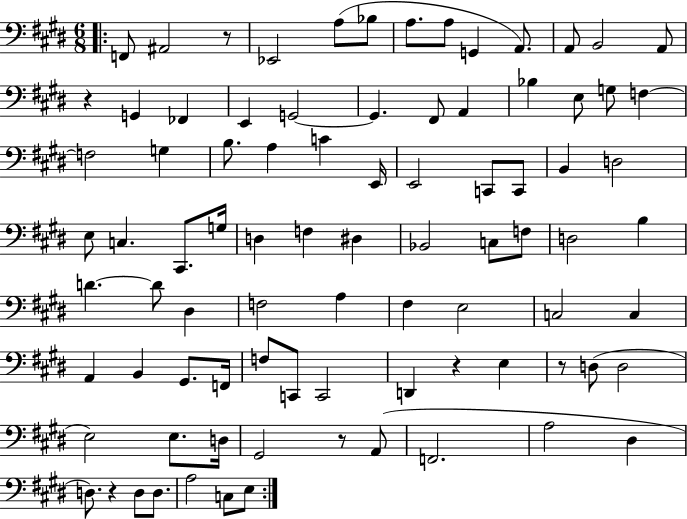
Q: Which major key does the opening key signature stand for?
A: E major